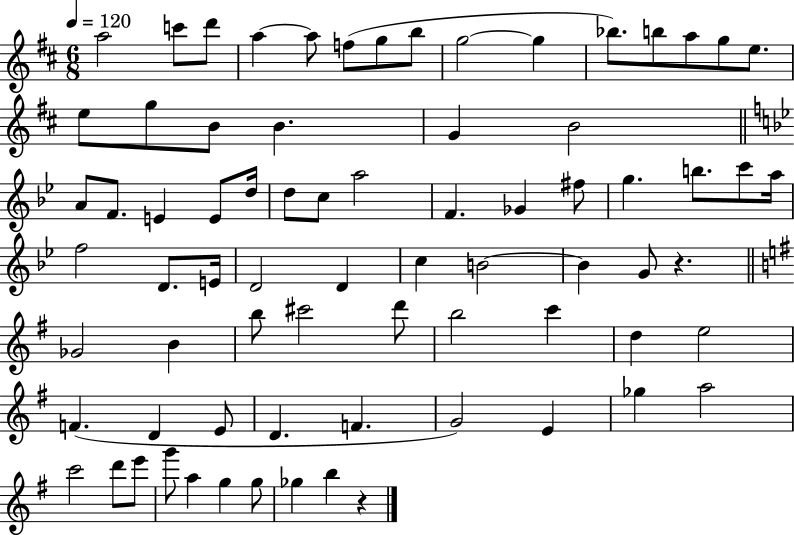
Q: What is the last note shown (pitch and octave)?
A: B5